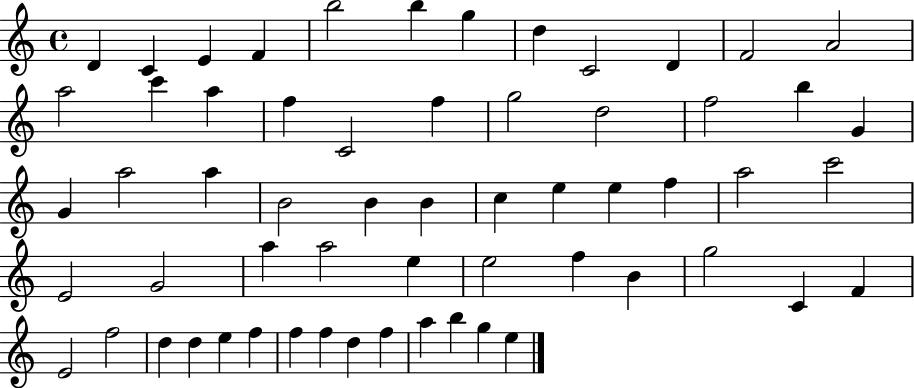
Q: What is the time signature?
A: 4/4